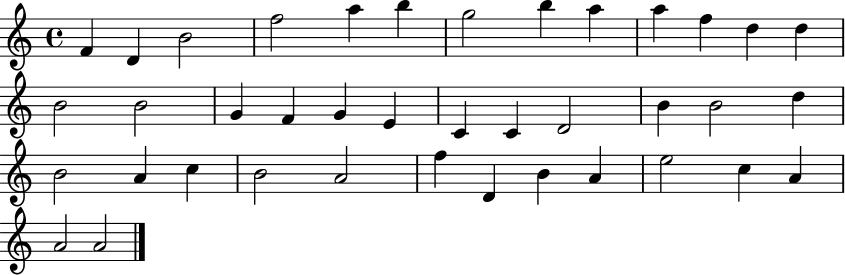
F4/q D4/q B4/h F5/h A5/q B5/q G5/h B5/q A5/q A5/q F5/q D5/q D5/q B4/h B4/h G4/q F4/q G4/q E4/q C4/q C4/q D4/h B4/q B4/h D5/q B4/h A4/q C5/q B4/h A4/h F5/q D4/q B4/q A4/q E5/h C5/q A4/q A4/h A4/h